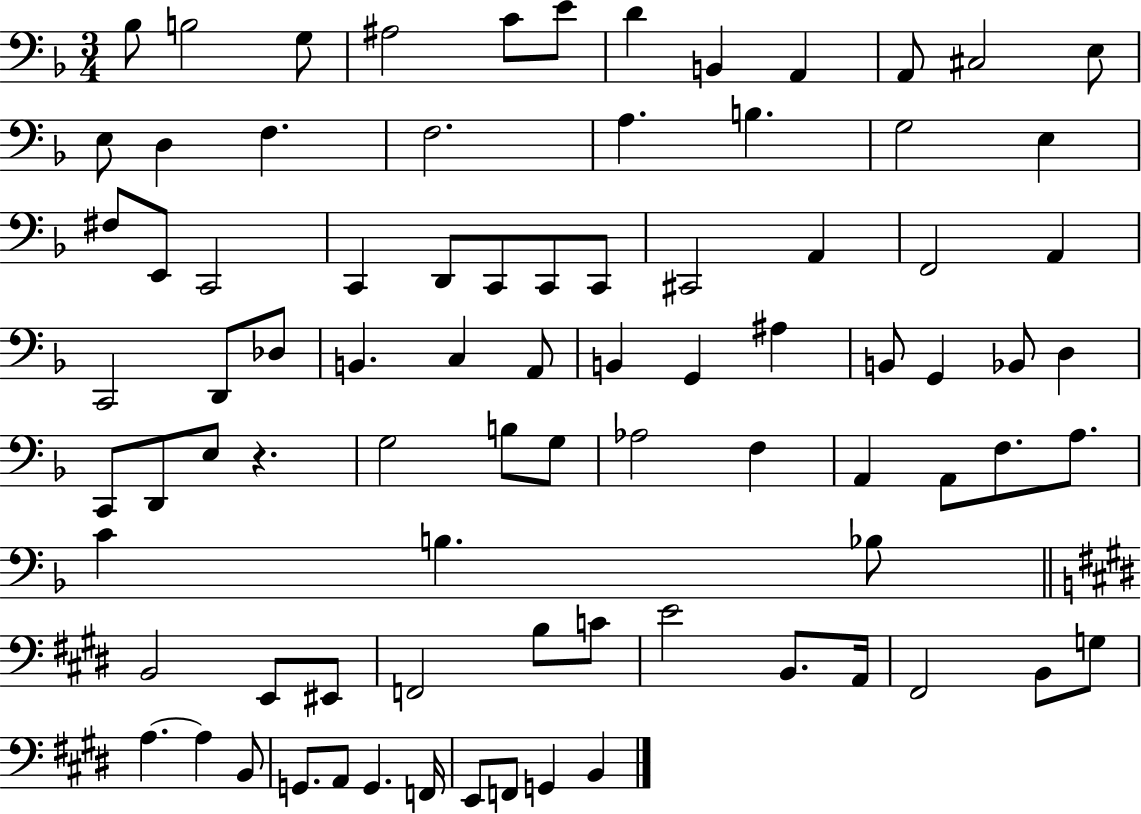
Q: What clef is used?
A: bass